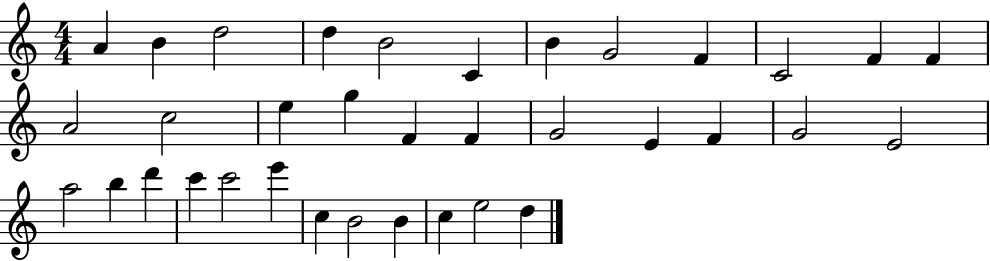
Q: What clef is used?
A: treble